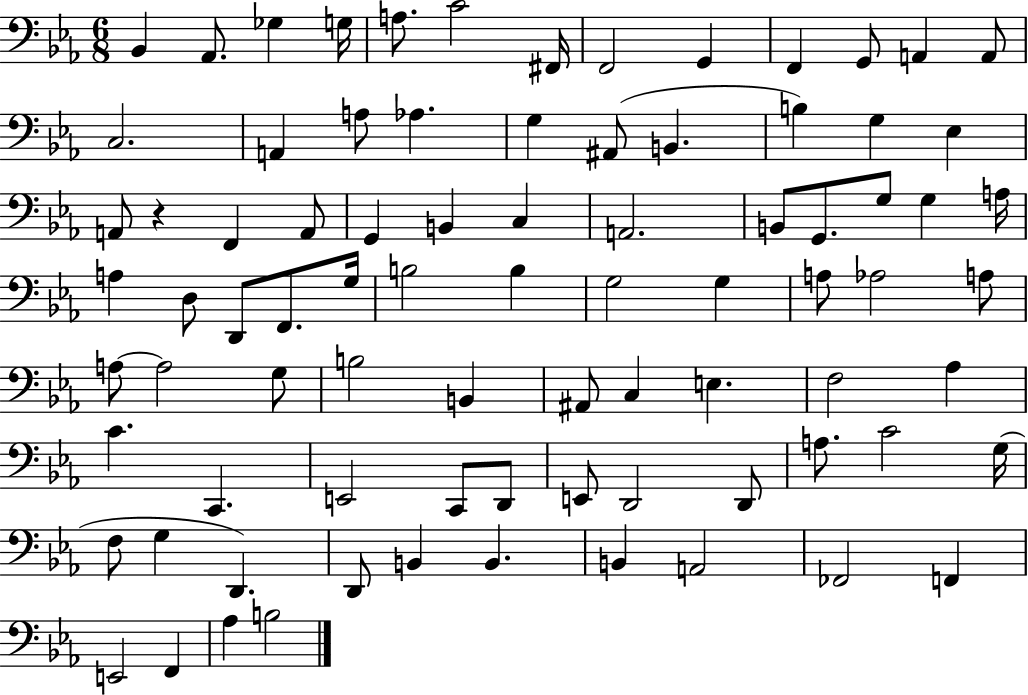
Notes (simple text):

Bb2/q Ab2/e. Gb3/q G3/s A3/e. C4/h F#2/s F2/h G2/q F2/q G2/e A2/q A2/e C3/h. A2/q A3/e Ab3/q. G3/q A#2/e B2/q. B3/q G3/q Eb3/q A2/e R/q F2/q A2/e G2/q B2/q C3/q A2/h. B2/e G2/e. G3/e G3/q A3/s A3/q D3/e D2/e F2/e. G3/s B3/h B3/q G3/h G3/q A3/e Ab3/h A3/e A3/e A3/h G3/e B3/h B2/q A#2/e C3/q E3/q. F3/h Ab3/q C4/q. C2/q. E2/h C2/e D2/e E2/e D2/h D2/e A3/e. C4/h G3/s F3/e G3/q D2/q. D2/e B2/q B2/q. B2/q A2/h Fb2/h F2/q E2/h F2/q Ab3/q B3/h